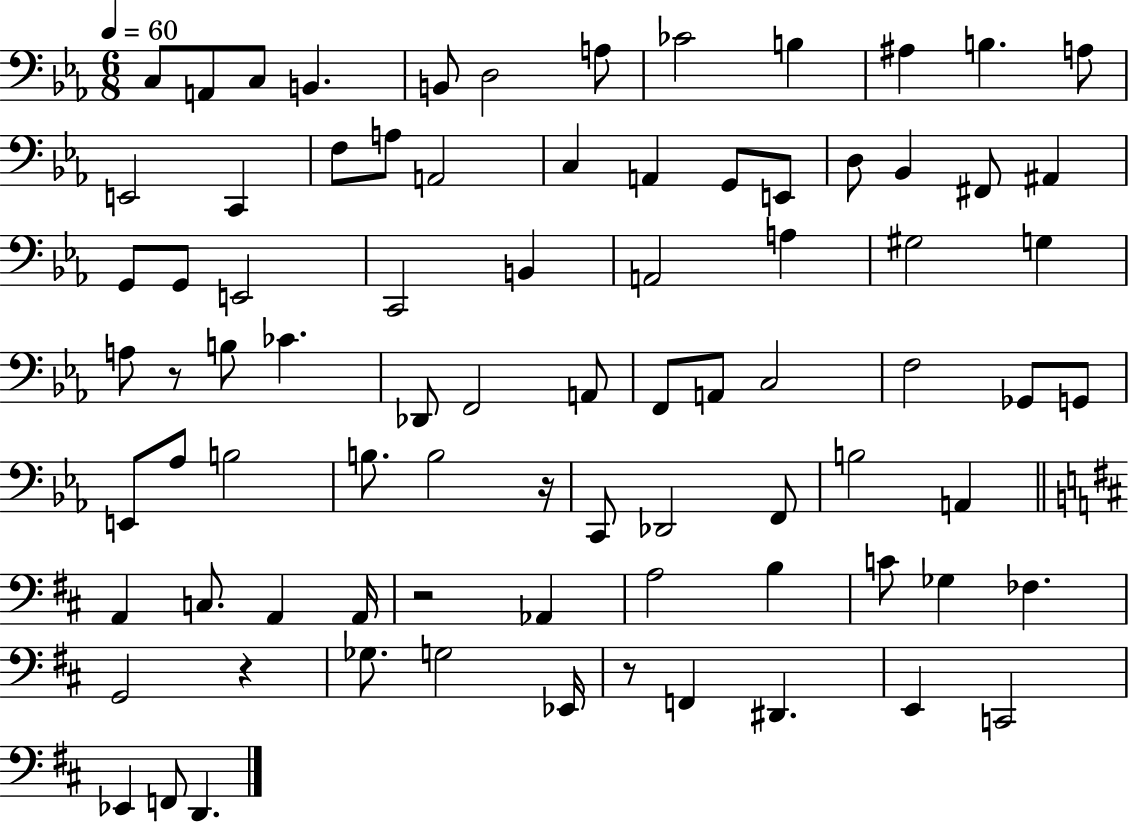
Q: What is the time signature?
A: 6/8